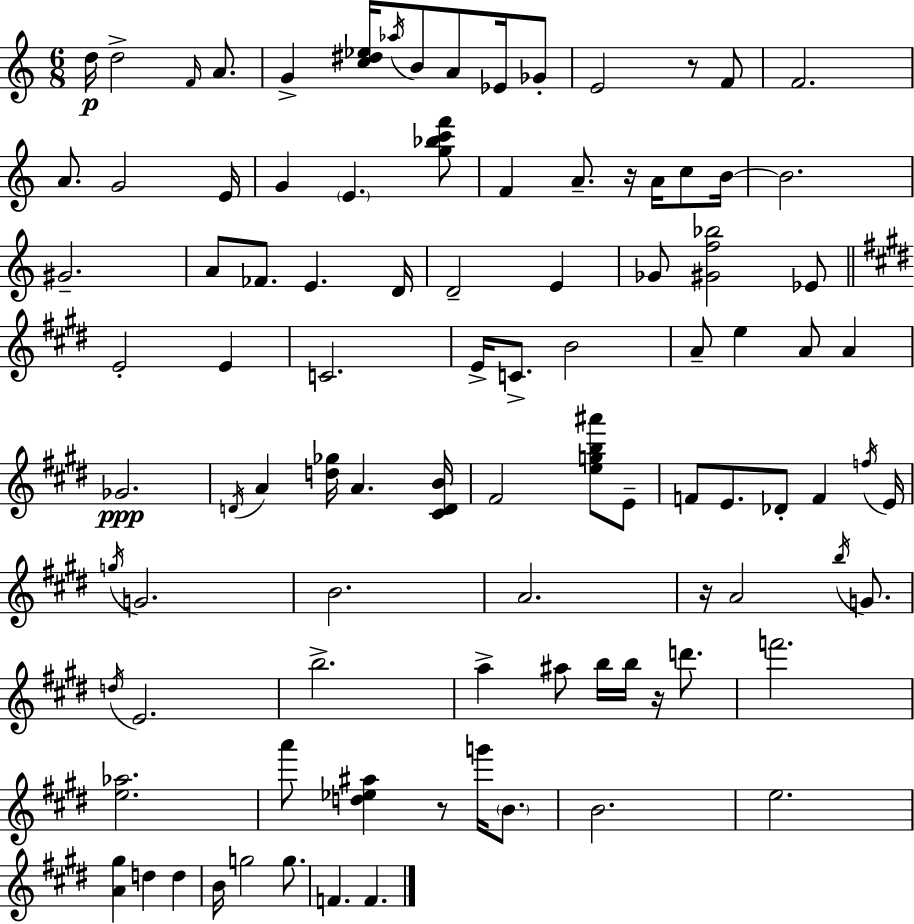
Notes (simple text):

D5/s D5/h {F4/s} A4/e. G4/q [C5,D#5,Eb5]/s {Ab5/s} B4/e A4/e Eb4/s Gb4/e E4/h R/e F4/e F4/h. A4/e. G4/h E4/s G4/q E4/q. [G5,Bb5,C6,F6]/e F4/q A4/e. R/s A4/s C5/e B4/s B4/h. G#4/h. A4/e Fb4/e. E4/q. D4/s D4/h E4/q Gb4/e [G#4,F5,Bb5]/h Eb4/e E4/h E4/q C4/h. E4/s C4/e. B4/h A4/e E5/q A4/e A4/q Gb4/h. {D4/s} A4/q [D5,Gb5]/s A4/q. [C#4,D4,B4]/s F#4/h [E5,G5,B5,A#6]/e E4/e F4/e E4/e. Db4/e F4/q {F5/s} E4/s {G5/s} G4/h. B4/h. A4/h. R/s A4/h {B5/s} G4/e. {D5/s} E4/h. B5/h. A5/q A#5/e B5/s B5/s R/s D6/e. F6/h. [E5,Ab5]/h. A6/e [D5,Eb5,A#5]/q R/e G6/s B4/e. B4/h. E5/h. [A4,G#5]/q D5/q D5/q B4/s G5/h G5/e. F4/q. F4/q.